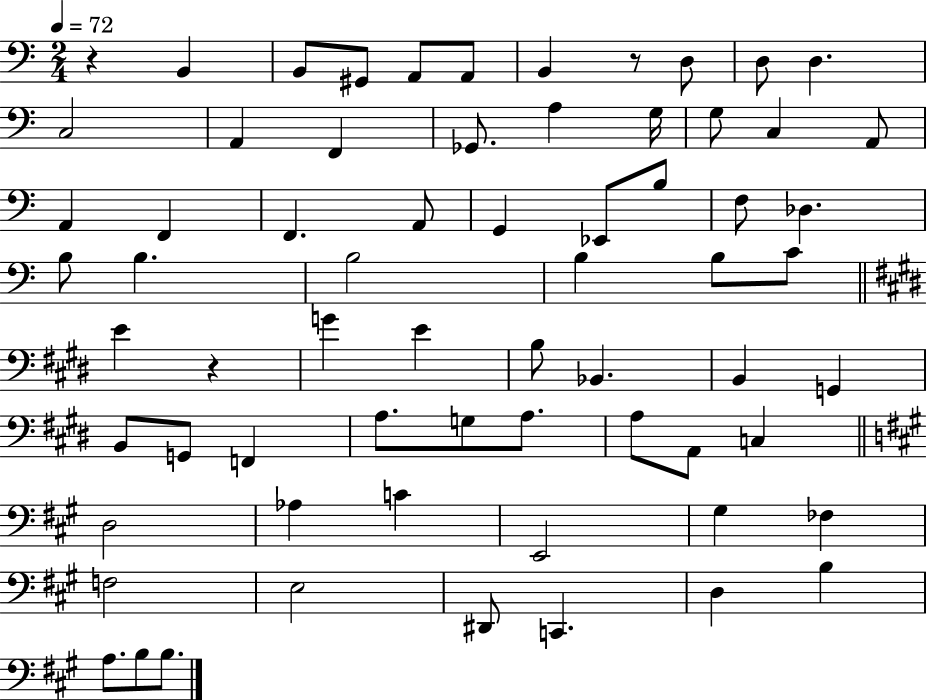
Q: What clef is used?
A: bass